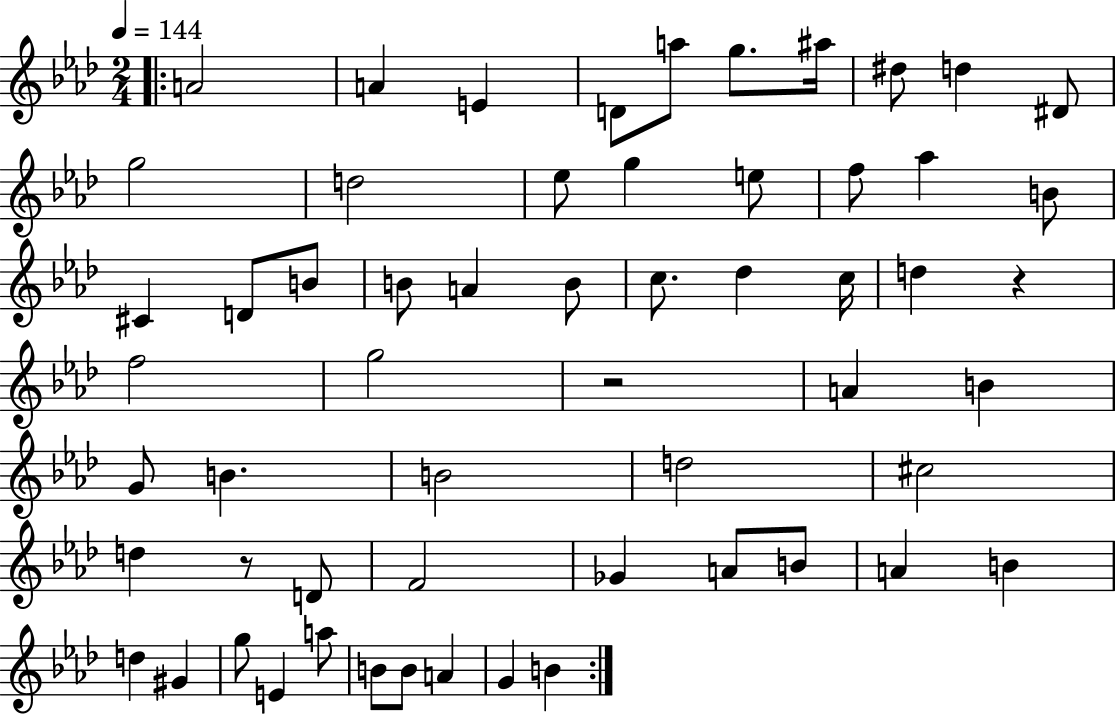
{
  \clef treble
  \numericTimeSignature
  \time 2/4
  \key aes \major
  \tempo 4 = 144
  \repeat volta 2 { \bar ".|:" a'2 | a'4 e'4 | d'8 a''8 g''8. ais''16 | dis''8 d''4 dis'8 | \break g''2 | d''2 | ees''8 g''4 e''8 | f''8 aes''4 b'8 | \break cis'4 d'8 b'8 | b'8 a'4 b'8 | c''8. des''4 c''16 | d''4 r4 | \break f''2 | g''2 | r2 | a'4 b'4 | \break g'8 b'4. | b'2 | d''2 | cis''2 | \break d''4 r8 d'8 | f'2 | ges'4 a'8 b'8 | a'4 b'4 | \break d''4 gis'4 | g''8 e'4 a''8 | b'8 b'8 a'4 | g'4 b'4 | \break }
}